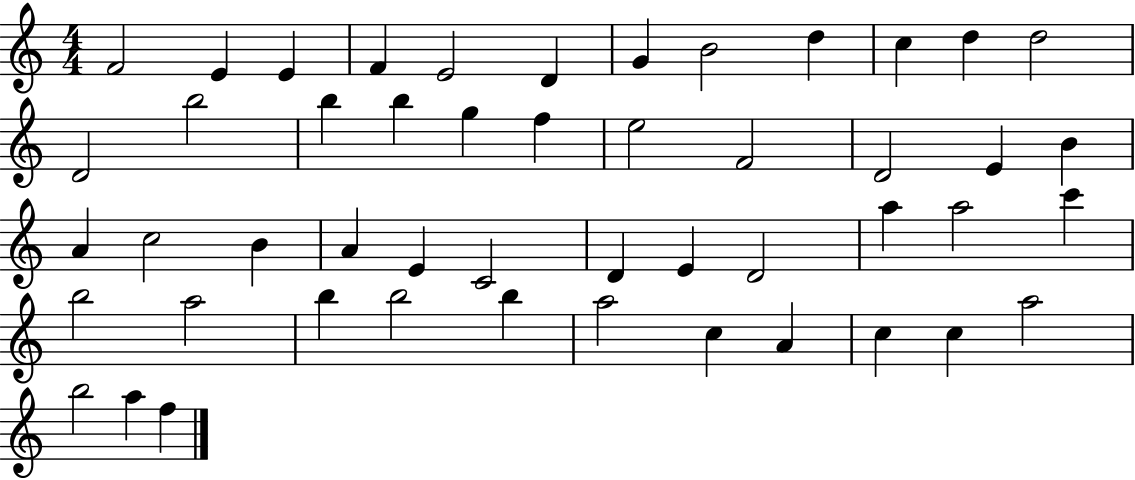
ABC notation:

X:1
T:
M:4/4
L:1/8
K:C
F4 E2 E2 | F2 E4 D2 | G2 B4 d2 | c2 d2 d4 |
D4 b4 | b2 b2 g2 f2 | e4 F4 | D4 E2 B2 |
A2 c4 B2 | A2 E2 C4 | D2 E2 D4 | a2 a4 c'2 |
b4 a4 | b2 b4 b2 | a4 c2 A2 | c2 c2 a4 |
b4 a2 f2 |]